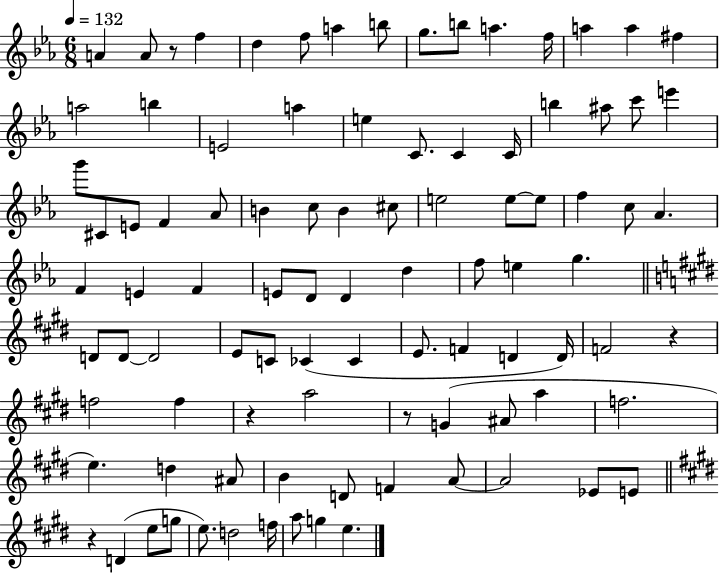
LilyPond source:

{
  \clef treble
  \numericTimeSignature
  \time 6/8
  \key ees \major
  \tempo 4 = 132
  a'4 a'8 r8 f''4 | d''4 f''8 a''4 b''8 | g''8. b''8 a''4. f''16 | a''4 a''4 fis''4 | \break a''2 b''4 | e'2 a''4 | e''4 c'8. c'4 c'16 | b''4 ais''8 c'''8 e'''4 | \break g'''8 cis'8 e'8 f'4 aes'8 | b'4 c''8 b'4 cis''8 | e''2 e''8~ e''8 | f''4 c''8 aes'4. | \break f'4 e'4 f'4 | e'8 d'8 d'4 d''4 | f''8 e''4 g''4. | \bar "||" \break \key e \major d'8 d'8~ d'2 | e'8 c'8 ces'4( ces'4 | e'8. f'4 d'4 d'16) | f'2 r4 | \break f''2 f''4 | r4 a''2 | r8 g'4( ais'8 a''4 | f''2. | \break e''4.) d''4 ais'8 | b'4 d'8 f'4 a'8~ | a'2 ees'8 e'8 | \bar "||" \break \key e \major r4 d'4( e''8 g''8 | e''8.) d''2 f''16 | a''8 g''4 e''4. | \bar "|."
}